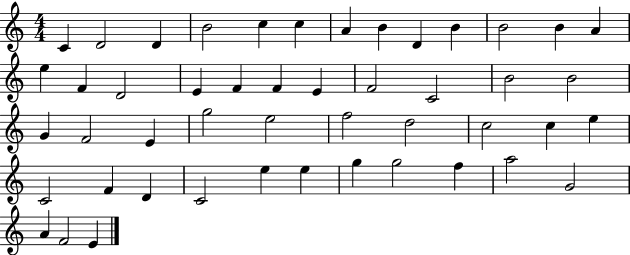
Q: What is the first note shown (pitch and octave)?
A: C4